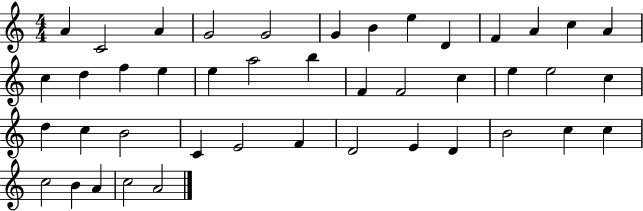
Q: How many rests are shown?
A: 0